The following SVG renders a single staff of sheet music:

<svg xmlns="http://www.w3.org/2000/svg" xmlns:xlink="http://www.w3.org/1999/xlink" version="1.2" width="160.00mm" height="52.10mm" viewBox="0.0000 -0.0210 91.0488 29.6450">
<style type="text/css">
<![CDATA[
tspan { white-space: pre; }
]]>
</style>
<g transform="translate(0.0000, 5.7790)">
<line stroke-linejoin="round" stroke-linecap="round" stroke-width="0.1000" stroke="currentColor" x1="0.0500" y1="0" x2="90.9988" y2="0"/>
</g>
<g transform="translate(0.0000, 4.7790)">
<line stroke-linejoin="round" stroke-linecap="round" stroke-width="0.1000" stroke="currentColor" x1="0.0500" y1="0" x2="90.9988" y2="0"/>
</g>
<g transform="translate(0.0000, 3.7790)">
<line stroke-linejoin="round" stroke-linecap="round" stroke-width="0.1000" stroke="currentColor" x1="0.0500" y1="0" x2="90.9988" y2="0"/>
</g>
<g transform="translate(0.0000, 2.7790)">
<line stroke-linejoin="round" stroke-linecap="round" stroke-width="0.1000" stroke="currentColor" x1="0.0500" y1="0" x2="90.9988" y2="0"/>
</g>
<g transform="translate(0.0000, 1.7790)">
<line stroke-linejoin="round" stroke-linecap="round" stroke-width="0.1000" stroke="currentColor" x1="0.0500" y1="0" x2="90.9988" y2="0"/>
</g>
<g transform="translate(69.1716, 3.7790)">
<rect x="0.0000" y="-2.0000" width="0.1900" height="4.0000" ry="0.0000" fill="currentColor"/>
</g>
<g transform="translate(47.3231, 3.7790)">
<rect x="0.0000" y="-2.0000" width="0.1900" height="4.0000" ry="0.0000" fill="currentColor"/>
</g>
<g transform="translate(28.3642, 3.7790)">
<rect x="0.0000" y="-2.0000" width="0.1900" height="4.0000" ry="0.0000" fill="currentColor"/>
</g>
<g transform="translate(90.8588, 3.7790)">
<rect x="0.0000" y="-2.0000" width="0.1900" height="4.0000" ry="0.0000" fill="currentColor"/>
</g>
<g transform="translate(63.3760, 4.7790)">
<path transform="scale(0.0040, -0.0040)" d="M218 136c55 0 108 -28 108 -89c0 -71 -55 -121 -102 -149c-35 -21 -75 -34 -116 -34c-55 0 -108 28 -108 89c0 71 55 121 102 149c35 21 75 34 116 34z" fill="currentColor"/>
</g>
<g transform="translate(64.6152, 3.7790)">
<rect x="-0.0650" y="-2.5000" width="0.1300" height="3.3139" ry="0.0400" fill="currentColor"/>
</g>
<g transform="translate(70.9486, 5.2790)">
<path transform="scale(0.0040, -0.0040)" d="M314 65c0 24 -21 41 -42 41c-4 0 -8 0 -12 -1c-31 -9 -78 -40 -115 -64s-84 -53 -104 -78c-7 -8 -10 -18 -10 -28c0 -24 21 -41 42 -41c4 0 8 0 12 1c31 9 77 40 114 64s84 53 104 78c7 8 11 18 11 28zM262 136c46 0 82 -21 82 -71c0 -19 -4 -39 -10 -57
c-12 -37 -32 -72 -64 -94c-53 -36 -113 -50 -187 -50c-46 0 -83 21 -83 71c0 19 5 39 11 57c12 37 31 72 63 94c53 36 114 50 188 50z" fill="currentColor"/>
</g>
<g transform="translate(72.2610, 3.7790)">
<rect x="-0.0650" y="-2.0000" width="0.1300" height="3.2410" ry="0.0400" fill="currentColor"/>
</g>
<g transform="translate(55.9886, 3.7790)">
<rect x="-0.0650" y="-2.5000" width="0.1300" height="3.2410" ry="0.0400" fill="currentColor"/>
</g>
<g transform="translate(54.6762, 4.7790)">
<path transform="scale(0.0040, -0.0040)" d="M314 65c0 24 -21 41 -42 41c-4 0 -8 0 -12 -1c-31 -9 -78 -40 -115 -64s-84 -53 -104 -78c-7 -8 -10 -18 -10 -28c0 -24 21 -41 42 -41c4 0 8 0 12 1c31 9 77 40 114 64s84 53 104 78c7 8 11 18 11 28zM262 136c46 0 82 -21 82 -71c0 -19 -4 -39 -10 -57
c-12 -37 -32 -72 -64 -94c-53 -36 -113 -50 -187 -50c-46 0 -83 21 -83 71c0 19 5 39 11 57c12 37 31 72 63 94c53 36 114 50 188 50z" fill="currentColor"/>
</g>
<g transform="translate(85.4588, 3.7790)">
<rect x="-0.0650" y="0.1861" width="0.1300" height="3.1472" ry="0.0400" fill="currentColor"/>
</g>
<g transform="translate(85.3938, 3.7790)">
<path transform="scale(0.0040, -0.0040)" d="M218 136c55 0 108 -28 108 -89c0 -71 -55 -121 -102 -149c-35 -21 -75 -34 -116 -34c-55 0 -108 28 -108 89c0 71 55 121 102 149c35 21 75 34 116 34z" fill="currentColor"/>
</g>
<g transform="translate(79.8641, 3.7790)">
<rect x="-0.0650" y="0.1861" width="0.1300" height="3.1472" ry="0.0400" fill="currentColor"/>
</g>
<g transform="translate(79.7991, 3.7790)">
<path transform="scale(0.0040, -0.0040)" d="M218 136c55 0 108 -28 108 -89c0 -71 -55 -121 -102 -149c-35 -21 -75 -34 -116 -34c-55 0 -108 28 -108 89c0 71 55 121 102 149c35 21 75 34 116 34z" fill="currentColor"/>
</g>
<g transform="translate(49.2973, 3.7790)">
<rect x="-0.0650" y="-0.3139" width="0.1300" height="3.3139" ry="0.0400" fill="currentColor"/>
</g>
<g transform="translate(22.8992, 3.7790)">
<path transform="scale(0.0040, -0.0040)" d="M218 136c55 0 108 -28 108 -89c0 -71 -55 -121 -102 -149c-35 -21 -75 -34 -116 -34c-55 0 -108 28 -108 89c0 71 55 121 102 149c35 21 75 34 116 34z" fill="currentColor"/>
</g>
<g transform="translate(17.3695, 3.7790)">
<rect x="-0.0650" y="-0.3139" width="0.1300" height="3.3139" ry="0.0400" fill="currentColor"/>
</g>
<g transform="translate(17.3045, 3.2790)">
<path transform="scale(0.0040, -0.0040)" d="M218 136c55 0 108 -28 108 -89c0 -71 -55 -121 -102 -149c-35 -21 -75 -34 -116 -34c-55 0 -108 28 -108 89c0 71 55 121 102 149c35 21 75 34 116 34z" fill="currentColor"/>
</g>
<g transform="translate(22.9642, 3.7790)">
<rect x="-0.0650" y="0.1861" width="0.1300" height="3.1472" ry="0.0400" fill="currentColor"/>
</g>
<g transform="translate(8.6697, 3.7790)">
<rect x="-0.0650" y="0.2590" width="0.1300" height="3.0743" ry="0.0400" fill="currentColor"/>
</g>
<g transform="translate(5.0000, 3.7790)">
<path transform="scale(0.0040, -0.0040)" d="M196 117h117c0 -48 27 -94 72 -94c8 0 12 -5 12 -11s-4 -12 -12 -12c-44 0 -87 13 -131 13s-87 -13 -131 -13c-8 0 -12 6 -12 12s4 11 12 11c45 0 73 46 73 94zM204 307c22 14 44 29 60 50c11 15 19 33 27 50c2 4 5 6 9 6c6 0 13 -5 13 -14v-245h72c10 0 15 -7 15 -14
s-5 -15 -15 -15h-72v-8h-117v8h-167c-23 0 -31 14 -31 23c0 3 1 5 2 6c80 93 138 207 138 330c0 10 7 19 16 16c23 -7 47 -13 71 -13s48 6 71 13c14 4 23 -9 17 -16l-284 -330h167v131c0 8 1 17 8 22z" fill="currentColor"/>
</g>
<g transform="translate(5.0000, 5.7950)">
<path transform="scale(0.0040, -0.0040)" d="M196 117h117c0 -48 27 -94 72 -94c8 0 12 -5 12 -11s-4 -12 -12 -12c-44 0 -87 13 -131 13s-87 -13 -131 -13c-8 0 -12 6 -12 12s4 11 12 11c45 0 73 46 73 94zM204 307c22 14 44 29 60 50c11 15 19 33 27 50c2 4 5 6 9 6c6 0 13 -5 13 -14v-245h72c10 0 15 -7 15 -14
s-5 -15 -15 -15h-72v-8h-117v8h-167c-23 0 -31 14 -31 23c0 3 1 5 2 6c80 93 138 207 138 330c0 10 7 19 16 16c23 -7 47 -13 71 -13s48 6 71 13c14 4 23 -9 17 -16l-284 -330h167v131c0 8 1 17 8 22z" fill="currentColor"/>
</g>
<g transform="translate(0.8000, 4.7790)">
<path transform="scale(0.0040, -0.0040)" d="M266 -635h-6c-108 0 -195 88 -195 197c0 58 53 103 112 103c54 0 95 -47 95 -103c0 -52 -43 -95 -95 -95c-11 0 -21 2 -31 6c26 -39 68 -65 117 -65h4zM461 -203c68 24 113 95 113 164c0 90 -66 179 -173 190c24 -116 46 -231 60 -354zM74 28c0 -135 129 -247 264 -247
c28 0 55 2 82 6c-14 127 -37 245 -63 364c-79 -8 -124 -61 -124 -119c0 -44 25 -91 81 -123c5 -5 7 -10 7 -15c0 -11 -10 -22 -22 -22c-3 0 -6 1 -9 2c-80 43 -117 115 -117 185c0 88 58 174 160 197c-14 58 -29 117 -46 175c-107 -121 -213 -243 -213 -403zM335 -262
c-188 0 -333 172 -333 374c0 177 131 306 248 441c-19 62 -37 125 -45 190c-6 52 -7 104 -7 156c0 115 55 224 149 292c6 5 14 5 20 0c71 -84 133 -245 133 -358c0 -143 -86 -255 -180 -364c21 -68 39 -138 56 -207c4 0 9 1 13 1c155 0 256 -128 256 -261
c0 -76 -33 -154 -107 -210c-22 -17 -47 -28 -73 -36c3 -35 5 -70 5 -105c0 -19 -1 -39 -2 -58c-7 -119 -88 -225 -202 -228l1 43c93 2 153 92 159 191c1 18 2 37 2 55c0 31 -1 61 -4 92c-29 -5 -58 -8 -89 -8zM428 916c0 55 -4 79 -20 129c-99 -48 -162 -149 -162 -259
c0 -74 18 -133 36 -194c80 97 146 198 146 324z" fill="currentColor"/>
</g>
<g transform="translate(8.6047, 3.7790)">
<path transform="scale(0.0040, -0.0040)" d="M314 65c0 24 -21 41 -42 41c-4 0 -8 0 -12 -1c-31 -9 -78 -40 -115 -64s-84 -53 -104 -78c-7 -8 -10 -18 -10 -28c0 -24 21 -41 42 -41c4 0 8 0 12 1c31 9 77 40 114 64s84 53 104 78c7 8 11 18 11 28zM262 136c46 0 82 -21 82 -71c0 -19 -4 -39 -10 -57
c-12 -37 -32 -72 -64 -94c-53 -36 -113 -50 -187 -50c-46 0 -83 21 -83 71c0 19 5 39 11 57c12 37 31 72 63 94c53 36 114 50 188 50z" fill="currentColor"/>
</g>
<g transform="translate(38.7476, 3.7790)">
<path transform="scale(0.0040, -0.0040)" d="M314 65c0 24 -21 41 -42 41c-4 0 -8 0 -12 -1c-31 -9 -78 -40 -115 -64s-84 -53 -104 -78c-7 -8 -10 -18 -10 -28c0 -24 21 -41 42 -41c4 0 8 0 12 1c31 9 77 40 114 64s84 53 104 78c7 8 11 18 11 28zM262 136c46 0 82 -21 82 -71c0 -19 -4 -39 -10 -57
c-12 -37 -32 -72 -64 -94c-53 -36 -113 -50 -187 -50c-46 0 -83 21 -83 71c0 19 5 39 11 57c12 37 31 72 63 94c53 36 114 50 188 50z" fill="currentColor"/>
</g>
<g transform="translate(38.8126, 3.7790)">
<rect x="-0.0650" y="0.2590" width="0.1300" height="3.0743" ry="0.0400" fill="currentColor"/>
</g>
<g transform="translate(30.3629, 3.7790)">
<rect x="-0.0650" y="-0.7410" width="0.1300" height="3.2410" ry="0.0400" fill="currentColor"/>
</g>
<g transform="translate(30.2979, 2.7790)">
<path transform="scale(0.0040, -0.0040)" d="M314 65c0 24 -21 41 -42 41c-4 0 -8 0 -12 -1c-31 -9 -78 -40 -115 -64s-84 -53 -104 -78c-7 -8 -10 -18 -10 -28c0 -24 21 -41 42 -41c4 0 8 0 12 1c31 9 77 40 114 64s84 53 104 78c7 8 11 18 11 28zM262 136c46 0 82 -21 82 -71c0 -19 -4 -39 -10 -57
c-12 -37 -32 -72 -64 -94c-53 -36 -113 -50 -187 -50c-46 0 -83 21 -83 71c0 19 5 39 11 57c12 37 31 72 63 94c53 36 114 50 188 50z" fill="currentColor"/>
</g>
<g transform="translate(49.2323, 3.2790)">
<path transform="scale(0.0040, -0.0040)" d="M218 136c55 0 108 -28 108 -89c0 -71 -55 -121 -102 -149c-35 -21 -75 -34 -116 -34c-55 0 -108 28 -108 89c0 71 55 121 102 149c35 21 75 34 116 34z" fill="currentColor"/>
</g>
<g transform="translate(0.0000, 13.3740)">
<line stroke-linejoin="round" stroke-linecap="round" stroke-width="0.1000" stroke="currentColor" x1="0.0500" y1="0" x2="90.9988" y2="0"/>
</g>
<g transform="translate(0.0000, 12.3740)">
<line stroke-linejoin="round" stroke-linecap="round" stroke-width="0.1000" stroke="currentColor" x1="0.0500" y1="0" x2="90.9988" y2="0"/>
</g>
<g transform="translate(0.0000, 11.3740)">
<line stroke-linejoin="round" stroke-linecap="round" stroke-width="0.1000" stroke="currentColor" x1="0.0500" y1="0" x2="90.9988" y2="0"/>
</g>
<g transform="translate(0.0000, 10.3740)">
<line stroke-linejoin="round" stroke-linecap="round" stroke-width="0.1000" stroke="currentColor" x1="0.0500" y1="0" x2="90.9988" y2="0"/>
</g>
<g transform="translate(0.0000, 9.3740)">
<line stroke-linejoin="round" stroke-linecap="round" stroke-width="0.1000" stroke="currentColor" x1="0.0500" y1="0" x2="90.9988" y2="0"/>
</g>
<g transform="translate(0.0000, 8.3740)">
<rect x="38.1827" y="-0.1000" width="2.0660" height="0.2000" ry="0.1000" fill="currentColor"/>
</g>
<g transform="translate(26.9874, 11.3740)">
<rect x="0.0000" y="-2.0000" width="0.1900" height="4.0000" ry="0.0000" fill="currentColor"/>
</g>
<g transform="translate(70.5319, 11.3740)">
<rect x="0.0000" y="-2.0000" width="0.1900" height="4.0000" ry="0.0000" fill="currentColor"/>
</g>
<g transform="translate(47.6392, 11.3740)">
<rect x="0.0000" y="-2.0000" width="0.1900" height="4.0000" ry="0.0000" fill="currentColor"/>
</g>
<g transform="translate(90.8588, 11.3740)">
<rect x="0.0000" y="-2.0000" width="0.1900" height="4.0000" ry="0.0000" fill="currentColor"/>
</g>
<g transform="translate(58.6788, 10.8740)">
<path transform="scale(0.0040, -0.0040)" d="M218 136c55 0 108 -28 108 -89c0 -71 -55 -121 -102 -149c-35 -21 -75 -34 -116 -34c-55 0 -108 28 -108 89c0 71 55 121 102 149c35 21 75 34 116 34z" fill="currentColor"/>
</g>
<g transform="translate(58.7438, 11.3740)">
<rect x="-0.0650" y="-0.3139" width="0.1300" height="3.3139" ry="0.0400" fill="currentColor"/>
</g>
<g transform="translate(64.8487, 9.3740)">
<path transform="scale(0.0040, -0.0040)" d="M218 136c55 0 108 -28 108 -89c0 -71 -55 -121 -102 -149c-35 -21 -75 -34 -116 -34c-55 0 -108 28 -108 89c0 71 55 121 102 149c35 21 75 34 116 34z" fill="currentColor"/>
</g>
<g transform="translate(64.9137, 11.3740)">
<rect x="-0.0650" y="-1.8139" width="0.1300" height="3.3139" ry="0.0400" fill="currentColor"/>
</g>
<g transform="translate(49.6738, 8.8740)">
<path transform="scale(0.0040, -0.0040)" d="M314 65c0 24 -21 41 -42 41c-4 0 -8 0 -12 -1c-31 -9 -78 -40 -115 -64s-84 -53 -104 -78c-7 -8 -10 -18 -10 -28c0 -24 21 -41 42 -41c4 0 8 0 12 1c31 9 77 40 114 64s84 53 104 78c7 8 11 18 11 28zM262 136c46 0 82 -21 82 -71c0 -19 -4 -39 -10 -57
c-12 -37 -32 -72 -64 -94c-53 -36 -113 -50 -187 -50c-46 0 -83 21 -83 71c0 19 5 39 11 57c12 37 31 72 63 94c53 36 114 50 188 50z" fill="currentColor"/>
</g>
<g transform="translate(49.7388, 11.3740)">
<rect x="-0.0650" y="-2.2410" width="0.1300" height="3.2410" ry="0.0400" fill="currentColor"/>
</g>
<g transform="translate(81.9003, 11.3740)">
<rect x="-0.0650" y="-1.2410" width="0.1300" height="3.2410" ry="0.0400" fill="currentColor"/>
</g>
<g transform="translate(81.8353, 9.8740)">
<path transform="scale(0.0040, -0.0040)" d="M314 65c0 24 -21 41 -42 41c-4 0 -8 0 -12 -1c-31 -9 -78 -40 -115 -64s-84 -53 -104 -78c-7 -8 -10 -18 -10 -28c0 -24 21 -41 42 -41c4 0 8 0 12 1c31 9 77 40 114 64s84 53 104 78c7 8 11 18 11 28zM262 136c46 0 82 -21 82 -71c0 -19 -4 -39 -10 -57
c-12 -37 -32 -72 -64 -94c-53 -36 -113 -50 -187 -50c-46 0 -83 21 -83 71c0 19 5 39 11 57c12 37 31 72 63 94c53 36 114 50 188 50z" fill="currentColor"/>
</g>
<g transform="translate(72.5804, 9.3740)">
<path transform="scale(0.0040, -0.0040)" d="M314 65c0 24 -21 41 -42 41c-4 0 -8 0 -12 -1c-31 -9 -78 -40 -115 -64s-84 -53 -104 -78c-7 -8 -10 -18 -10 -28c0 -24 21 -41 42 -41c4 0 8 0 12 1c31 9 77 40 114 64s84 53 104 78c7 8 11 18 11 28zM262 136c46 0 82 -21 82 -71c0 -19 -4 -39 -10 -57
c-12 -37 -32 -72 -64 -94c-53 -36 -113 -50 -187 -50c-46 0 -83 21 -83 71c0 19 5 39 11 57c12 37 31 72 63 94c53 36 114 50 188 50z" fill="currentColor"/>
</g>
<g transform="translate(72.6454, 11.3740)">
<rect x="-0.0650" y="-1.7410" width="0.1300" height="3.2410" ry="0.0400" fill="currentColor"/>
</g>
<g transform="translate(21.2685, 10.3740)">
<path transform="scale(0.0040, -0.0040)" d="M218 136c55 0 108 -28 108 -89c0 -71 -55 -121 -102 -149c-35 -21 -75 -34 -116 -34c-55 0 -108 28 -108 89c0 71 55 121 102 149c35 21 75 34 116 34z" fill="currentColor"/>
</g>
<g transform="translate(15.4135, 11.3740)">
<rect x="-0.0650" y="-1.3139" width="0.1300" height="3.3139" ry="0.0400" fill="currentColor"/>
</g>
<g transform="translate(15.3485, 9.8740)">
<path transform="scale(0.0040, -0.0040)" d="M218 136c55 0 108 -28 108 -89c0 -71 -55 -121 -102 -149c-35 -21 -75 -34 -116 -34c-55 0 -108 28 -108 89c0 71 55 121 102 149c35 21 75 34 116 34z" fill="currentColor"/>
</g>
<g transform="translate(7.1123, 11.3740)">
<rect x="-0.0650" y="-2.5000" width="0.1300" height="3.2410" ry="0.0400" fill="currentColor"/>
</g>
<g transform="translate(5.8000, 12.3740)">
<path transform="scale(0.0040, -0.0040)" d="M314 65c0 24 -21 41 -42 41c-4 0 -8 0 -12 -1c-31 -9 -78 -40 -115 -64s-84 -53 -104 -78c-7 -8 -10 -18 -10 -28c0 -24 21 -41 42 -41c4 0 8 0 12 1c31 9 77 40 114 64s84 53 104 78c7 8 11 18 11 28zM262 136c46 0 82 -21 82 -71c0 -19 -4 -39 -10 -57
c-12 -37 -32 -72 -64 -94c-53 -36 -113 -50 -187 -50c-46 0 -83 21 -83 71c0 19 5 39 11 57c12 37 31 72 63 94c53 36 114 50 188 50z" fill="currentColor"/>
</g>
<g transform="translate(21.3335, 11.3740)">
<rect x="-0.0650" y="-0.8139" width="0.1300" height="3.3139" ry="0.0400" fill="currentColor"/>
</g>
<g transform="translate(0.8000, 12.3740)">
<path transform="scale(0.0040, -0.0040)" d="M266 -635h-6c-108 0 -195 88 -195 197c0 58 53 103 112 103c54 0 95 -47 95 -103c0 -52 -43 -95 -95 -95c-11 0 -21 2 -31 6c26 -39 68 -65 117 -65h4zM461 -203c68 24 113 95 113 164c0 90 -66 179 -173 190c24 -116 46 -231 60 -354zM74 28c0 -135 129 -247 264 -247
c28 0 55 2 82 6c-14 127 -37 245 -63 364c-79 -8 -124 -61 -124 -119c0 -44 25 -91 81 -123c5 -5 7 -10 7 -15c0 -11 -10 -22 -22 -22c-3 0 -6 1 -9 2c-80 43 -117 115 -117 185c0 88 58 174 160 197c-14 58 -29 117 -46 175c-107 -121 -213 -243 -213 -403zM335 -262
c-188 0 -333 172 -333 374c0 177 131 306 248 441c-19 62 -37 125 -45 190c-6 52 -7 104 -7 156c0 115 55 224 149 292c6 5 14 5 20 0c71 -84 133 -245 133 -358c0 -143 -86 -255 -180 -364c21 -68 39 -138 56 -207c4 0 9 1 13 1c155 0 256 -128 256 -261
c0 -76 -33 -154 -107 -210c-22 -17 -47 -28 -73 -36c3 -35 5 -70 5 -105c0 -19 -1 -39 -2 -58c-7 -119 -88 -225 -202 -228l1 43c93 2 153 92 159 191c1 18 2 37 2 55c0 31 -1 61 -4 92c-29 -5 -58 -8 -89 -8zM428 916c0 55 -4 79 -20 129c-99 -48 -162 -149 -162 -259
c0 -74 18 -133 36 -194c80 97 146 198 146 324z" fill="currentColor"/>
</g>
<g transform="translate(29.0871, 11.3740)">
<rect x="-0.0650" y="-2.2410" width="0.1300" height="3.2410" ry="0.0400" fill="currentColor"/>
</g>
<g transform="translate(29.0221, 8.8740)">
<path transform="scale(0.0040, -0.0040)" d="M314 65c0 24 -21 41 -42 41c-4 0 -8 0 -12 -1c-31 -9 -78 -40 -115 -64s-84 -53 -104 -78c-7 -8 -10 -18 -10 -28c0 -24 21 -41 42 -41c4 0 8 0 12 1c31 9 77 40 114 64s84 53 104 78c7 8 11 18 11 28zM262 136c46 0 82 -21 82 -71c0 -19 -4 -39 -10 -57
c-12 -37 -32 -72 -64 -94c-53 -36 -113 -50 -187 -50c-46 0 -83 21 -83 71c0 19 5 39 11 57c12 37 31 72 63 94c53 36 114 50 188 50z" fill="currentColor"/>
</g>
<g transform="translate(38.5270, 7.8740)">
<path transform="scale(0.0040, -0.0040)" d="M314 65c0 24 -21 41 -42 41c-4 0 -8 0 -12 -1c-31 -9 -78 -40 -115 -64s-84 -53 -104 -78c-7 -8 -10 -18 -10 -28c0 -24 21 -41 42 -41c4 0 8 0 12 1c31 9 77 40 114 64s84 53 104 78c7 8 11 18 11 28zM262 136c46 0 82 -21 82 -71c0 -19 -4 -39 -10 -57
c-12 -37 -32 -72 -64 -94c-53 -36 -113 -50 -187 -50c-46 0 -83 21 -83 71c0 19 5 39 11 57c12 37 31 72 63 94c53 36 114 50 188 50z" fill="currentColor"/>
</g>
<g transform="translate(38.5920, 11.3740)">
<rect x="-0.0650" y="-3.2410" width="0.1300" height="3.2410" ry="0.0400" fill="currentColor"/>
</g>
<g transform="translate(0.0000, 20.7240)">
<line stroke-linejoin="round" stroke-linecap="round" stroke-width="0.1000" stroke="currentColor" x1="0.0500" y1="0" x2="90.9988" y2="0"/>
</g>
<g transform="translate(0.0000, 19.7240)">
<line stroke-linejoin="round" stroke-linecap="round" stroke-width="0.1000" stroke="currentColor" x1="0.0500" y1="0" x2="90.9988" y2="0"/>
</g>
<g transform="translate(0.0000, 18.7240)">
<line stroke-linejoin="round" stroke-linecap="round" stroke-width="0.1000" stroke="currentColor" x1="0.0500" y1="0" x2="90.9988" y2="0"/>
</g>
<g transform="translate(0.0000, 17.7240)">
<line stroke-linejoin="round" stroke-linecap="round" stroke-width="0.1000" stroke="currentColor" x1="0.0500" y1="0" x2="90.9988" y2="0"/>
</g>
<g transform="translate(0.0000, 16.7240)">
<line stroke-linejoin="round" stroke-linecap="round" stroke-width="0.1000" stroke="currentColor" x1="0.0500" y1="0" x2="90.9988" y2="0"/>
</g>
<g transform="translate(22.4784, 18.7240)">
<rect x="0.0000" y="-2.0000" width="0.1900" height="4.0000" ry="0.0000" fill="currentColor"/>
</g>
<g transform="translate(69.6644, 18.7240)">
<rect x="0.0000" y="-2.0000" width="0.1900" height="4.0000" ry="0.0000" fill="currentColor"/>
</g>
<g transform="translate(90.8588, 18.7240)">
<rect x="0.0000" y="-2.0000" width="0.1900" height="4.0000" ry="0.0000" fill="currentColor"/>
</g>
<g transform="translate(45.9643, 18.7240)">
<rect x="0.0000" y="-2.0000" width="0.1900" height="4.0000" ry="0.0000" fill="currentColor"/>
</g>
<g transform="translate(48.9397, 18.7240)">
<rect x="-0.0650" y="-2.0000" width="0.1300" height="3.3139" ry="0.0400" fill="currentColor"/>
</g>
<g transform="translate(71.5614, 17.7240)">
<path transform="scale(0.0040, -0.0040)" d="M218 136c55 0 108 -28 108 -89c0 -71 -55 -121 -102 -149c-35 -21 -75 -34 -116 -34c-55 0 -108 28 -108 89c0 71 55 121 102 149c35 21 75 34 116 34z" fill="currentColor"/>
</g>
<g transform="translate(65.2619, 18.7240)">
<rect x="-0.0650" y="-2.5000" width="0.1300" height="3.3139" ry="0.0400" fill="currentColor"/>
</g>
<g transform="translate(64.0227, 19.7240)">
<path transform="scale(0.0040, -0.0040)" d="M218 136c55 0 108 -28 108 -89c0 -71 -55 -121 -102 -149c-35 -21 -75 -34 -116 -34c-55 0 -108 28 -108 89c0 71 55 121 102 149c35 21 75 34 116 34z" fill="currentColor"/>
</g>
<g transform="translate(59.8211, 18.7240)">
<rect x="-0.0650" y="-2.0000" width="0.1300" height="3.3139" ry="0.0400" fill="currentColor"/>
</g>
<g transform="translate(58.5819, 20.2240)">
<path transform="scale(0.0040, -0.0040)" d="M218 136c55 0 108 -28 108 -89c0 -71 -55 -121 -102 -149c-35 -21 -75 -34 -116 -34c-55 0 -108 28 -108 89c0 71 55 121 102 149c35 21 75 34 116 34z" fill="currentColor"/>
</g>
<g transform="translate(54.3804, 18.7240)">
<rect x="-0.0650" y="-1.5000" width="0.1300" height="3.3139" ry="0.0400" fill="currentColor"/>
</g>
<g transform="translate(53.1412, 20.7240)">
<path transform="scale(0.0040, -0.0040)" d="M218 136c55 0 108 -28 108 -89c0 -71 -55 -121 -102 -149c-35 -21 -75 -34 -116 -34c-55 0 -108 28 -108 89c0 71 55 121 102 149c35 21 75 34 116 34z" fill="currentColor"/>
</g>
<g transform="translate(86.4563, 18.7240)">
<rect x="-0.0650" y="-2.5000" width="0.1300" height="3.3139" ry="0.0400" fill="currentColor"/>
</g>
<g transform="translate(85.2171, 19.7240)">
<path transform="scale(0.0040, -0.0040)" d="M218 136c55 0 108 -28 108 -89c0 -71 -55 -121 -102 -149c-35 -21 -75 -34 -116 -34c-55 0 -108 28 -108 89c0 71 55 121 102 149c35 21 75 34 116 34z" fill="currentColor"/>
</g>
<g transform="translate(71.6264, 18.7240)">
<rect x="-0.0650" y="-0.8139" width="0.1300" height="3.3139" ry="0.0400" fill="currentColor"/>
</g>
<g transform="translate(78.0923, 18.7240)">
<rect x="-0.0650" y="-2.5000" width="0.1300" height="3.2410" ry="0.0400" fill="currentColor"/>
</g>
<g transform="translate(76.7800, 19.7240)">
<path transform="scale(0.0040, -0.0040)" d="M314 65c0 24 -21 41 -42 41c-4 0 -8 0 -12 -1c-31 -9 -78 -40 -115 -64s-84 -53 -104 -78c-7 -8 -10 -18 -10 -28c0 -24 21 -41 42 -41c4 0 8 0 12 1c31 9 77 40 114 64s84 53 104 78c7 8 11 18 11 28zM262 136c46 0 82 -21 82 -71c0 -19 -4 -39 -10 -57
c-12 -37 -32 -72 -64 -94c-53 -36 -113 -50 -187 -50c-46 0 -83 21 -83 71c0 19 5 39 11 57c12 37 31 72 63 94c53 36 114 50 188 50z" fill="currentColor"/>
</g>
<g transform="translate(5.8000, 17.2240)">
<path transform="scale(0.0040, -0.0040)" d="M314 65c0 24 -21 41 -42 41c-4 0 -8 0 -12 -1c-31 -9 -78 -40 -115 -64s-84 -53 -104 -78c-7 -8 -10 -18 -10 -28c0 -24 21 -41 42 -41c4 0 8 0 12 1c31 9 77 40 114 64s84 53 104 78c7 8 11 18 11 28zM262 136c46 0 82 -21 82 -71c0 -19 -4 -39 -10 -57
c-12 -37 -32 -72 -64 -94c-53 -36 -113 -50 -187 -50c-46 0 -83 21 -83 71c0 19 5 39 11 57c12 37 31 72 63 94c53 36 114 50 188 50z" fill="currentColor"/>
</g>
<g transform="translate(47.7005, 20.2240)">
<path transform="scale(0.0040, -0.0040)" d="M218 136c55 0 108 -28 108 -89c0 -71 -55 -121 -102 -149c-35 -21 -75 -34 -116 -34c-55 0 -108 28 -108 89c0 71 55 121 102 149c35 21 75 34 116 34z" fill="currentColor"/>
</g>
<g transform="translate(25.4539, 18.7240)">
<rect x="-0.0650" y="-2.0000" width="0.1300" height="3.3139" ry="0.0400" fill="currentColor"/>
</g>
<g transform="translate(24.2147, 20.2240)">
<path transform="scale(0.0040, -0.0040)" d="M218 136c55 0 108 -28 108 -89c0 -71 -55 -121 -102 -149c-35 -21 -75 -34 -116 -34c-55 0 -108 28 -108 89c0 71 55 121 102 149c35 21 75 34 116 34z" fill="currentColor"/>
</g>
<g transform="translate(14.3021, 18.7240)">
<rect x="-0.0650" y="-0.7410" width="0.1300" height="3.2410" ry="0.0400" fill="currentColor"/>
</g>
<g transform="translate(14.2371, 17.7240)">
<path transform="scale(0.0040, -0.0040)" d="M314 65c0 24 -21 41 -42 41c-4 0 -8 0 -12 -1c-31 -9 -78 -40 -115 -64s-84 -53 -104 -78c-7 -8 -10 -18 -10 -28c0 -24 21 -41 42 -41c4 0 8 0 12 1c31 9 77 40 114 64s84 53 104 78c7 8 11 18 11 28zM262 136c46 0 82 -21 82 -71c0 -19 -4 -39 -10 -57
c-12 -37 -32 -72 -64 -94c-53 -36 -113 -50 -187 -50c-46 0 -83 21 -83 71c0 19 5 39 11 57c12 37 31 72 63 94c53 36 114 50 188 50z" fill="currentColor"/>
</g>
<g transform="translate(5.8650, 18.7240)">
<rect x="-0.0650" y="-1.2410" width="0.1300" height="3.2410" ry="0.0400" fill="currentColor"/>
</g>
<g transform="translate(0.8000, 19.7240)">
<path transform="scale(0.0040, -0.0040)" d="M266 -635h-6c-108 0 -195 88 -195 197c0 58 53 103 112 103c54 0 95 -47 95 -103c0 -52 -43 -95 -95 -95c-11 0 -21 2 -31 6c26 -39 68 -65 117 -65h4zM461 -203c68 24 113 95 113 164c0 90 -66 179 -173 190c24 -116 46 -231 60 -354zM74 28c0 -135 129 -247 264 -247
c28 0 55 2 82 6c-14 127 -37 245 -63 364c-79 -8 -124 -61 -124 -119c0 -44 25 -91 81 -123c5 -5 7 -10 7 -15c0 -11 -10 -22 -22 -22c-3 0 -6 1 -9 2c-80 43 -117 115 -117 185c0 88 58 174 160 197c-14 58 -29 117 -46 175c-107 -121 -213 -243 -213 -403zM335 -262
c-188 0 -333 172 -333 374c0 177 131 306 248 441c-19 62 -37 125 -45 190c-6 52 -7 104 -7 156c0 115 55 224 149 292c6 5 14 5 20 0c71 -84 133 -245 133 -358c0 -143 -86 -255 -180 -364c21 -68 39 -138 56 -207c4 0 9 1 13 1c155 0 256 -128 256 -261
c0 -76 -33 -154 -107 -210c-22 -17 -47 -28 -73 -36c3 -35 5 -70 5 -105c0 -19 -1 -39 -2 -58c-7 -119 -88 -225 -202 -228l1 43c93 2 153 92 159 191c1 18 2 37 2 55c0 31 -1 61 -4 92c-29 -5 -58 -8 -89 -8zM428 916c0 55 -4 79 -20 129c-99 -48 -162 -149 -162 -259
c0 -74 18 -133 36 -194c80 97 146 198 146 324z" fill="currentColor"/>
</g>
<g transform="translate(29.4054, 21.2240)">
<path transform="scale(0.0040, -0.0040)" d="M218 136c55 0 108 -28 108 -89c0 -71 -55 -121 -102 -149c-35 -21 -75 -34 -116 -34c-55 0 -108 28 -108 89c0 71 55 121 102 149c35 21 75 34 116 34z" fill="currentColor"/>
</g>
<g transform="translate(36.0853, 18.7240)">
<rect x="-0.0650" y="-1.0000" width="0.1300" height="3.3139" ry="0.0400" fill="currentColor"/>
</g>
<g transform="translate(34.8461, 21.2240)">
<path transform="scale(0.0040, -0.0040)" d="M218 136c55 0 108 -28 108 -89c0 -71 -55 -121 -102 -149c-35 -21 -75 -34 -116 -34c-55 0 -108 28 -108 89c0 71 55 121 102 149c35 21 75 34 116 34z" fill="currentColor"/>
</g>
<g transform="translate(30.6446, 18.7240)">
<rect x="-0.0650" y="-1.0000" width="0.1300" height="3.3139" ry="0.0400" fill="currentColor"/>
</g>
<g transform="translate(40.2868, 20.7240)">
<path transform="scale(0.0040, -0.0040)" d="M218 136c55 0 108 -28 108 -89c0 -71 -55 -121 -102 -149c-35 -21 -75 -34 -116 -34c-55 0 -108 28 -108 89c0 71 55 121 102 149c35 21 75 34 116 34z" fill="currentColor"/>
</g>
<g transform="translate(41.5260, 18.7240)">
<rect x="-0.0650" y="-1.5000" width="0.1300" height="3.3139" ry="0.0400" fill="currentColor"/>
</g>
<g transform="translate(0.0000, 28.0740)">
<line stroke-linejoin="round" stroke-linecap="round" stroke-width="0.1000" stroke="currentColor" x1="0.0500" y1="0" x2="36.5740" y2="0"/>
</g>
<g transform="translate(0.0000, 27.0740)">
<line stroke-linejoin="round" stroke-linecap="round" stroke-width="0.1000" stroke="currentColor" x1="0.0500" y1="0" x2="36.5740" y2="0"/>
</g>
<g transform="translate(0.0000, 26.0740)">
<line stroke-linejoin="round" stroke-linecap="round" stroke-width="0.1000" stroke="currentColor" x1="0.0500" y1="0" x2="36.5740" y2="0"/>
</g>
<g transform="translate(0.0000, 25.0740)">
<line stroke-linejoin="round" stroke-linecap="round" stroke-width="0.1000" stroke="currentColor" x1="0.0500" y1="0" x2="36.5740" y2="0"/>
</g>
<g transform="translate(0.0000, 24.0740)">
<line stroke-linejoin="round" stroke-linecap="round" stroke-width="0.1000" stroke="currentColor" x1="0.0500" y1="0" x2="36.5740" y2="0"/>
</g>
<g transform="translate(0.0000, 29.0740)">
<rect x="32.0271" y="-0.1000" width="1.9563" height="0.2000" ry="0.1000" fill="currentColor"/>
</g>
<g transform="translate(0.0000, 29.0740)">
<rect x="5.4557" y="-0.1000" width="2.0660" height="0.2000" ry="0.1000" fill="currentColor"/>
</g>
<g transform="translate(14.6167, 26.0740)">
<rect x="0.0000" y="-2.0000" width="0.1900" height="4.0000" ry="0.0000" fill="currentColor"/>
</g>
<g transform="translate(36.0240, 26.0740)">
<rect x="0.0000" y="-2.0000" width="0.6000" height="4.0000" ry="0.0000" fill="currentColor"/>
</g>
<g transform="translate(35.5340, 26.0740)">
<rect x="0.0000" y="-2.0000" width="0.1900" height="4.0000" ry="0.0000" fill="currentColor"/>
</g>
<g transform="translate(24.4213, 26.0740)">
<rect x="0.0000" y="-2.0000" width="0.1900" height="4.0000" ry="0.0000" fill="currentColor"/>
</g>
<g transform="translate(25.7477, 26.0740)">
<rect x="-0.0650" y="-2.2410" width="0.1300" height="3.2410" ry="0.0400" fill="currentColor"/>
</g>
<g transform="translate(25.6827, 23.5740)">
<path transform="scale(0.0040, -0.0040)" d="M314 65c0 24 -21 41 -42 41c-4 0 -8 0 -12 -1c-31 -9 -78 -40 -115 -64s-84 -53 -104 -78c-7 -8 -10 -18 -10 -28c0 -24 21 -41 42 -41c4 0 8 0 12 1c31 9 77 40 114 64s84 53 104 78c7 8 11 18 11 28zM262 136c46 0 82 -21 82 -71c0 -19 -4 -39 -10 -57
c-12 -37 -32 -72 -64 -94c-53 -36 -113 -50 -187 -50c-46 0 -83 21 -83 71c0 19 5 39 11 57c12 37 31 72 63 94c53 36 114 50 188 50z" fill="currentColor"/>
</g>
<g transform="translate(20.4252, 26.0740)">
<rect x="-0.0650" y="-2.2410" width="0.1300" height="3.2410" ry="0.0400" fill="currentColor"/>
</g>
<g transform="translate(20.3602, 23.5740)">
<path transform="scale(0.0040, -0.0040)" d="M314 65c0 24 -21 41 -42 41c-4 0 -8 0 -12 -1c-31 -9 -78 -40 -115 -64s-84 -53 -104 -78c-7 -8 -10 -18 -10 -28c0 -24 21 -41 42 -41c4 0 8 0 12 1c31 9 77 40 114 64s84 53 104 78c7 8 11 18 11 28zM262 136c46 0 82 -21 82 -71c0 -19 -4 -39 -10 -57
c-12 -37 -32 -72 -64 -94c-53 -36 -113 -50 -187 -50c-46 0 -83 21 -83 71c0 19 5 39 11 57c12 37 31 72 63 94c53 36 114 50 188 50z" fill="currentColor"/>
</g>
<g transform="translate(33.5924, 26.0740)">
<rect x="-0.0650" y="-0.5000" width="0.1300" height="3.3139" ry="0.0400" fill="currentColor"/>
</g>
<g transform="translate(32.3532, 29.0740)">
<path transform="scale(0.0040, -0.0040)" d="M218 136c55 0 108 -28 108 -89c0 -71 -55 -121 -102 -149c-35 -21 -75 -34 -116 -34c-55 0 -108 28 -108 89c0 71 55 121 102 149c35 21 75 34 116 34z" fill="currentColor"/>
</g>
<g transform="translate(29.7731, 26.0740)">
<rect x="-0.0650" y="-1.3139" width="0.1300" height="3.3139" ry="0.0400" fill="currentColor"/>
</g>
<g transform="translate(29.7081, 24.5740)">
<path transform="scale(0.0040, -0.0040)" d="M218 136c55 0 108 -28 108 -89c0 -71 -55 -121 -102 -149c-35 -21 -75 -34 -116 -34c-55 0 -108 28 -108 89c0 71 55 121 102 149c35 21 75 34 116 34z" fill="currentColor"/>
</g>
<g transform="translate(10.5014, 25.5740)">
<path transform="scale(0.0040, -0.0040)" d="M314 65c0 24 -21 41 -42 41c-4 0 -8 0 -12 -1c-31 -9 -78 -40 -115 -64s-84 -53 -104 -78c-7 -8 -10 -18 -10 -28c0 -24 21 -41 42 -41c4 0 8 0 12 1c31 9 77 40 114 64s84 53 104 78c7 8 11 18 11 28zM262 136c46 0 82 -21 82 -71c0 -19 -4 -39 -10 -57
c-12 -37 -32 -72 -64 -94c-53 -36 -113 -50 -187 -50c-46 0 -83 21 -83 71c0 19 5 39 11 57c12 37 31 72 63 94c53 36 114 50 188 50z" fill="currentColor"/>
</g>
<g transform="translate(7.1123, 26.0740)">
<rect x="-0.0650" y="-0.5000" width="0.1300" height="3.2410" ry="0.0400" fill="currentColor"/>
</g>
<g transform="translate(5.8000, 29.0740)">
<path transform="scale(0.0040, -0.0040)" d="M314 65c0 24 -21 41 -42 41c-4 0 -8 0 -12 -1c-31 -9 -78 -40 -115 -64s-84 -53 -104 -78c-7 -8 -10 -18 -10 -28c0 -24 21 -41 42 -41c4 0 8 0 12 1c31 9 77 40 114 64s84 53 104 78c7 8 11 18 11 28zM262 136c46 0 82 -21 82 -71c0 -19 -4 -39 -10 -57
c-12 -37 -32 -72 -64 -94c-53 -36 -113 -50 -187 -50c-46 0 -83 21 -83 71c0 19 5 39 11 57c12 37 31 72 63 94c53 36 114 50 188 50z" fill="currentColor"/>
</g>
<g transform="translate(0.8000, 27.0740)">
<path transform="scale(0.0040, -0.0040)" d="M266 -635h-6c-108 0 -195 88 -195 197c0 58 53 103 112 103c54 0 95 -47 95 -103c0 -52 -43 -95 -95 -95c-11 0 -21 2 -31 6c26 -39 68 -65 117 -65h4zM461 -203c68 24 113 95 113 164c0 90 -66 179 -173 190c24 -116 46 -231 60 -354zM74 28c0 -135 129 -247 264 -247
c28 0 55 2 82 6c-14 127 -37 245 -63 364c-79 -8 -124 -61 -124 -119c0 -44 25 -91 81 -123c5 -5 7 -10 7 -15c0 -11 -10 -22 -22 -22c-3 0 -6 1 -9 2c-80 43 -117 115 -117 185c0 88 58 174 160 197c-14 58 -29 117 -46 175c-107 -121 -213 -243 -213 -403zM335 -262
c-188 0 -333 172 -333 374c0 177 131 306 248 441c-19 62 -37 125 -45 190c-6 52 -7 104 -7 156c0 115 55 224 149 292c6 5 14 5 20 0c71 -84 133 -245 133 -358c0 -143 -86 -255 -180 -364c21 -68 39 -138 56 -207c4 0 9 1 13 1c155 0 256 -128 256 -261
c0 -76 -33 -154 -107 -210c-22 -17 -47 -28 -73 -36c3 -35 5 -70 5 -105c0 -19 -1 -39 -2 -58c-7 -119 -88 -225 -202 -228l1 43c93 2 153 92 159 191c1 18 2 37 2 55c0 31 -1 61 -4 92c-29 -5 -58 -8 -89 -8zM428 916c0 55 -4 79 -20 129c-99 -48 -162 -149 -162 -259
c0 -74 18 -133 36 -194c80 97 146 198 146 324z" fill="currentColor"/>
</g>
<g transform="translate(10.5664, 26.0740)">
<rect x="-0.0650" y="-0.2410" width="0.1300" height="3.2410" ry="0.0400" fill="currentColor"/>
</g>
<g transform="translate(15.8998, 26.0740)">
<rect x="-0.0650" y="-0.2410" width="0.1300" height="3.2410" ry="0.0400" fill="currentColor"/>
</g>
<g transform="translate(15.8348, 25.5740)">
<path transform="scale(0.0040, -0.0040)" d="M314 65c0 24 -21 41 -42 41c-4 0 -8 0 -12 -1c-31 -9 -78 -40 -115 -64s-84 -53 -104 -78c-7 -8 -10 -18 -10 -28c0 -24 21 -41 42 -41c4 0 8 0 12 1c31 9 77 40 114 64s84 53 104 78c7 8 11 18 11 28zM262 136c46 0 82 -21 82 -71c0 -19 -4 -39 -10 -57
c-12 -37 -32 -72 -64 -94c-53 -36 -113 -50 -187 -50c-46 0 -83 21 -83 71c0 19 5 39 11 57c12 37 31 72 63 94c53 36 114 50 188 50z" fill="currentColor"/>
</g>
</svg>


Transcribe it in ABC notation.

X:1
T:
M:4/4
L:1/8
K:C
B4 c2 B2 | d4 B4 | c2 G4 G2 | F4 B2 B2 |
G4 e2 d2 | g4 b4 | g4 c2 f2 | f4 e4 |
e4 d4 | F2 D2 D2 E2 | F2 E2 F2 G2 | d2 G4 G2 |
C4 c4 | c4 g4 | g4 e2 C2 |]